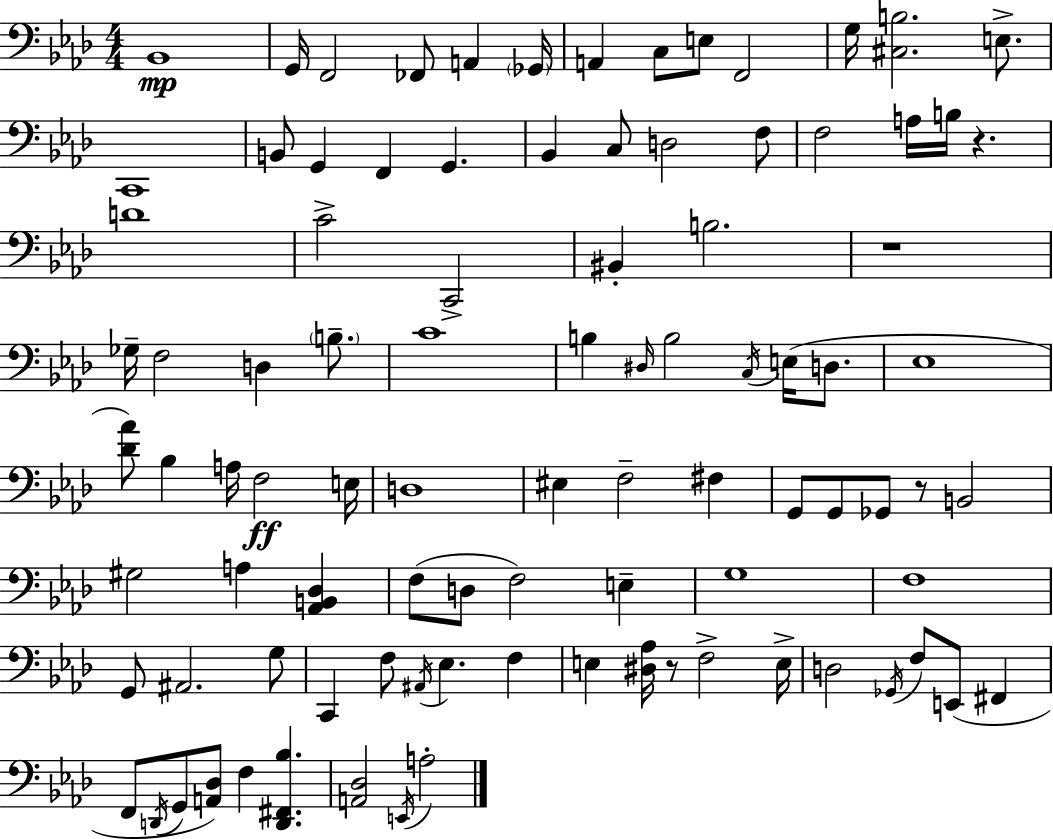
{
  \clef bass
  \numericTimeSignature
  \time 4/4
  \key f \minor
  bes,1\mp | g,16 f,2 fes,8 a,4 \parenthesize ges,16 | a,4 c8 e8 f,2 | g16 <cis b>2. e8.-> | \break c,1 | b,8 g,4 f,4 g,4. | bes,4 c8 d2 f8 | f2 a16 b16 r4. | \break d'1 | c'2-> c,2-> | bis,4-. b2. | r1 | \break ges16-- f2 d4 \parenthesize b8.-- | c'1 | b4 \grace { dis16 } b2 \acciaccatura { c16 } e16( d8. | ees1 | \break <des' aes'>8) bes4 a16 f2\ff e16 | d1 | eis4 f2-- fis4 | g,8 g,8 ges,8 r8 b,2 | \break gis2 a4 <aes, b, des>4 | f8( d8 f2) e4-- | g1 | f1 | \break g,8 ais,2. g8 | c,4 f8 \acciaccatura { ais,16 } ees4. f4 | e4 <dis aes>16 r8 f2-> e16-> | d2 \acciaccatura { ges,16 } f8 e,8( fis,4 | \break f,8 \acciaccatura { d,16 } g,8 <a, des>8) f4 <d, fis, bes>4. | <a, des>2 \acciaccatura { e,16 } a2-. | \bar "|."
}